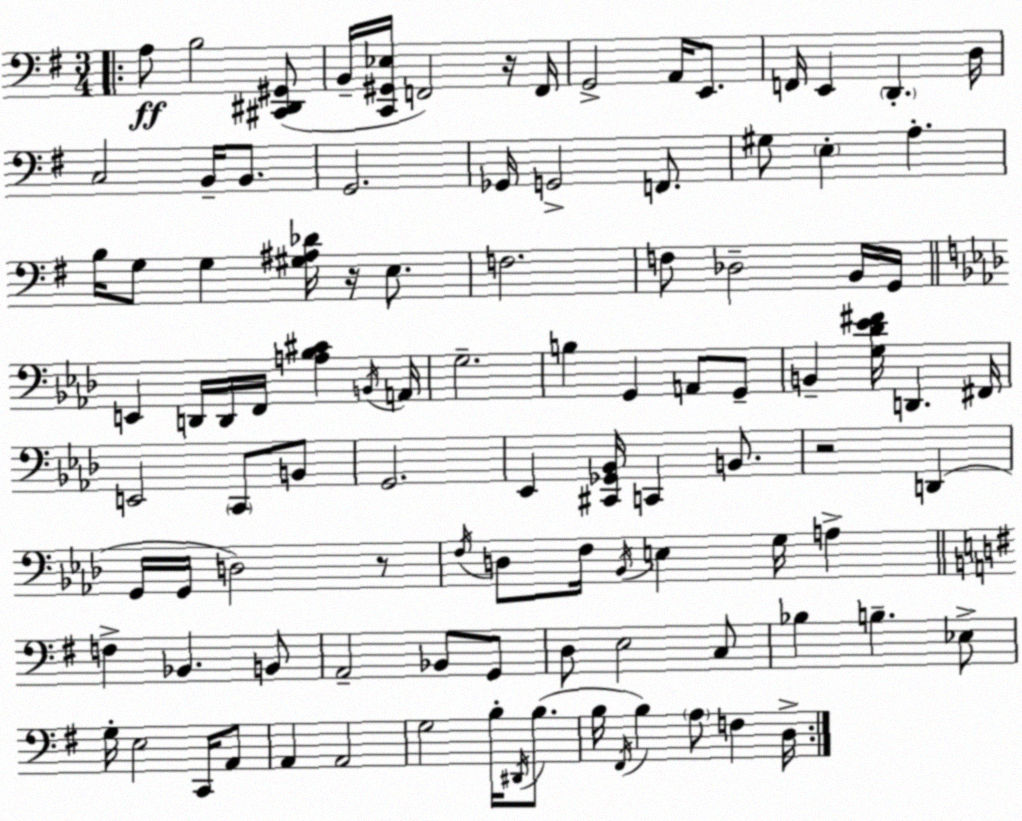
X:1
T:
M:3/4
L:1/8
K:Em clef=bass
|: !ff!A, B,4 ([^C,,^D,,^G,,] | !tenuto!B,,/2 [C,,^G,,_E,]/2 =F,,4) z/2 =F,,/2 | !accent!G,,4 A,,/2 E,,3/2 | =F,,/2 E,,2 .D,,3 D,/2 |
C,4 !tenuto!B,,/2 B,,3/2 | G,,6 | _G,,/2 !accent!=G,,4 =F,,3/2 | ^G, .E,2 .A,3 |
B,/2 G, G,2 [^G,^A,_D]/2 z/2 E,3/2 | =F,6 | =F, !tenuto!_D,4 B,,/2 G,,/2 ||
K:Fm clef=bass
=E,,2 =D,,/2 =D,,/2 F,,/2 [=A,B,^C]2 {/=B,,/2} =A,,/2 | !tenuto!G,6 | =B,2 G,,2 =A,, !tenuto!G,, | !tenuto!=B,,2 [G,DE^F]/2 =D,,3 ^F,,/2 |
=E,,4 C,, =B,, | G,,6 | E,,2 [^C,,_G,,B,,]/2 =C,,2 =B,,3/2 | z4 (=D,,2 |
G,,/2 G,,/2 =D,4) z | {/F,/2} =D, F,/2 {/B,,/2} =E,2 G,/2 !accent!=A,2 ||
K:Em clef=bass
!accent!=F,2 _B,,3 =B,, | !tenuto!A,,4 _B,, G,, | D, E,4 C, | _B,2 !tenuto!=B,3 !accent!_E, |
.G,/2 E,4 C,,/2 A,, | A,,2 A,,4 | G,4 .B,/2 {/^D,,/2} (B,3/2 | B,/2 {/F,,/2} B,2) A, =F,2 !accent!D,/2 :|